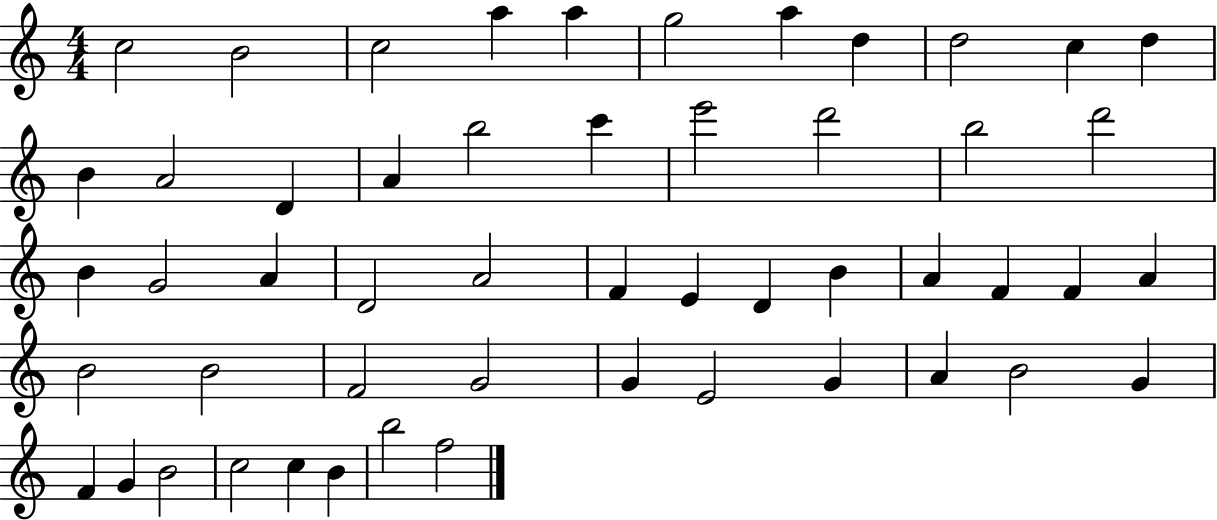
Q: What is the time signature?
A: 4/4